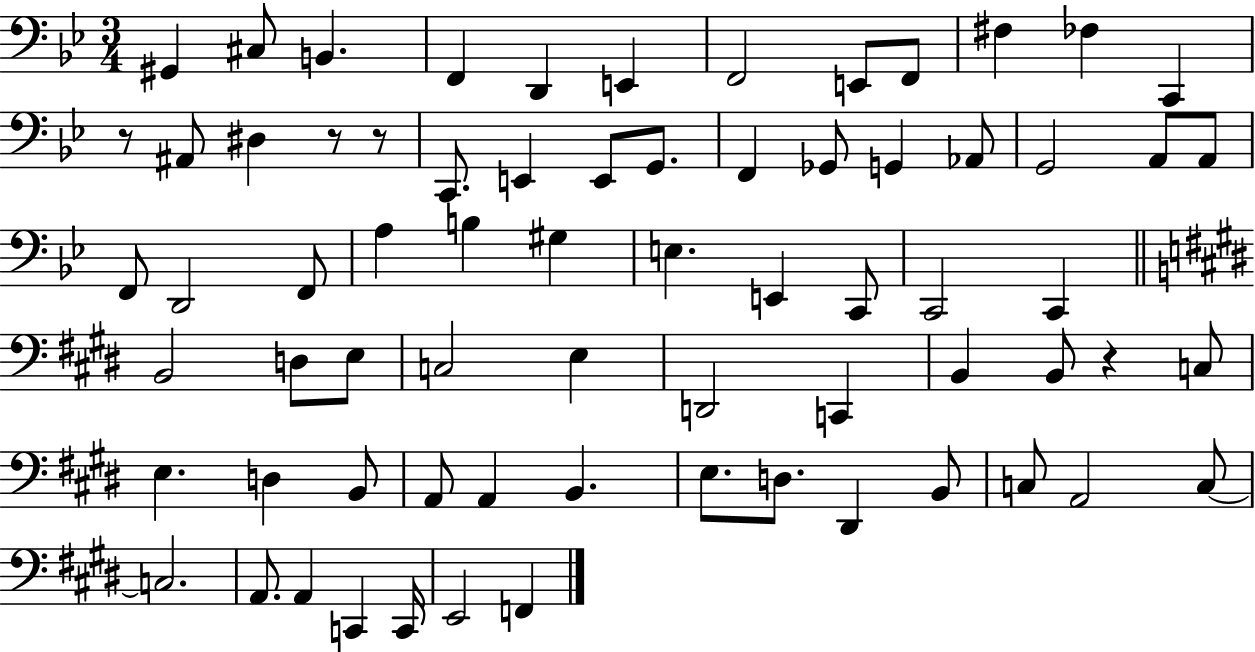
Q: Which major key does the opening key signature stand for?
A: Bb major